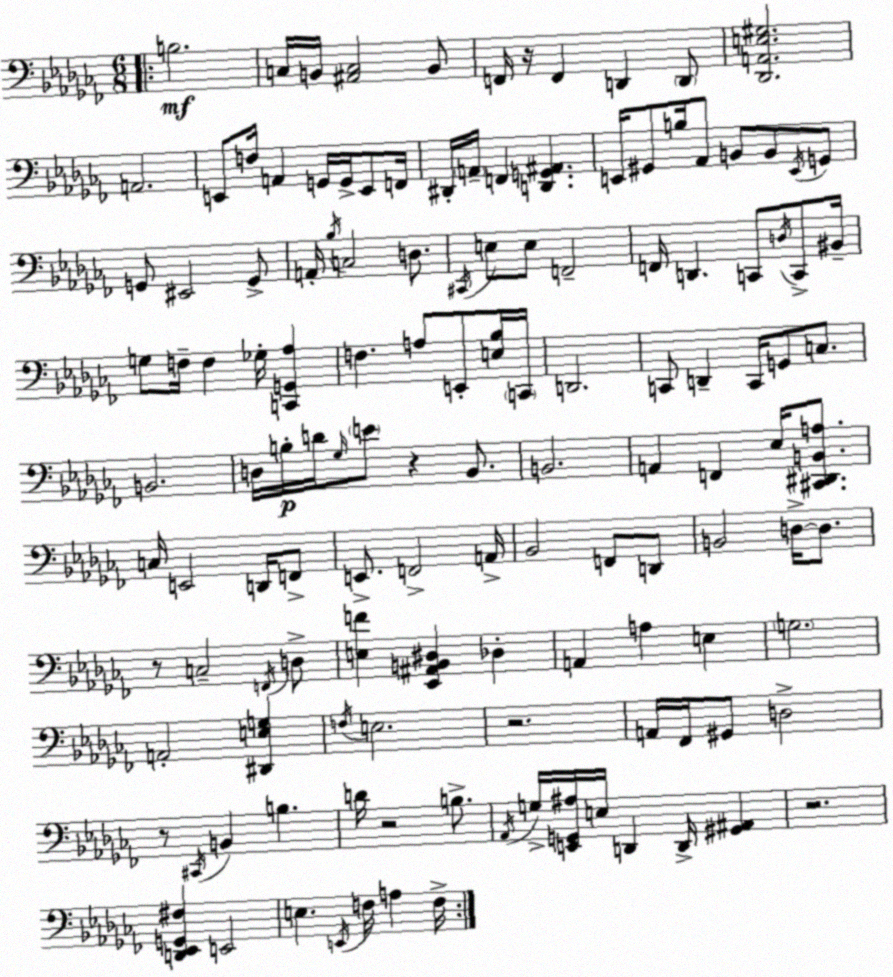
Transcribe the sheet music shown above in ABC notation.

X:1
T:
M:6/8
L:1/8
K:Abm clef=bass
|: !mf!=B,6 | =C,/2 =B,,/2 [^A,,=C,]4 =B,, | =F,,/2 z/2 =F,,2 =D,,2 =D,, | [D,,=A,,=E,^G,]6 |
=A,,6 | =E,, =F,/2 =A,,2 =G,,/2 !accent!=G,,/2 =E,, =F,,/2 | .^D,,/2 !tenuto!=A,,/2 =F,,2 [=D,,=G,,^A,,]3 | =E,,/2 ^G,, =B,/2 A,, =B,, =B,, {/=E,,/2} =G,, |
=G,, ^E,,4 !accent!=G,, | .=A,,/2 {/B,/2} =C,4 =D,3/2 | {/^C,,/2} =E, =E, !tenuto!=F,,4 | =F,,/2 =D,,3 =C,, {/=D,/2} !accent!=C,, !tenuto!^B,,/2 |
=G, !tenuto!=F,/2 =F,2 ._G,/2 [=C,,=G,,A,]2 | =F,3 =A, .=E,, [=E,B,]/2 =C,,/2 | =D,,6 | =C,, !tenuto!=D,,2 =C,,/2 =G,, =C,3/2 |
=B,,6 | =D,/2 !p!.=B,/2 =D/2 {G,/2} =E z2 _B,,3/2 | =B,,6 | =A,,2 =F,,2 E,/2 [^C,,^D,,=B,,=A,]3/2 |
=C,/2 =E,,4 =D,,/2 !accent!=F,, | !accent!=E,,3/2 !accent!=F,,4 !accent!=A,,/2 | B,,4 =F,, =D,, | =B,,4 !accent!=D,/2- =D,3/2 |
z !tenuto!=C,4 {/=F,,/2} !accent!=D, | [=E,=F]2 [_E,,^A,,=B,,^D,]2 ._D,2 | =A,,2 =A,2 =E,2 | =G,6 |
.=A,,4 [^D,,=E,=G,]2 | {/=F,/2} =E,6 | z6 | =A,,/2 F,,/2 ^G,, !accent!=D,4 |
z {/^C,,/2} =B,,2 =B,3 | =D/2 z4 !accent!=B,3/2 | {/A,,/2} !accent!=G,/2 [=E,,=G,,^A,]/2 =E,/2 =D,,2 !accent!=D,,/2 [^G,,^A,,]2 | z6 |
[=D,,E,,=G,,^F,]2 =E,,4 | =E,3 {/=E,,/2} =F,/2 =A,2 !accent!=F,/2 :|